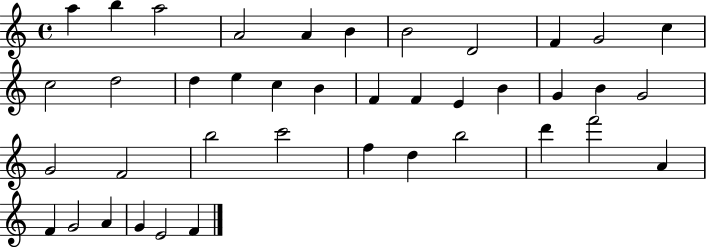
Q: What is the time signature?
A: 4/4